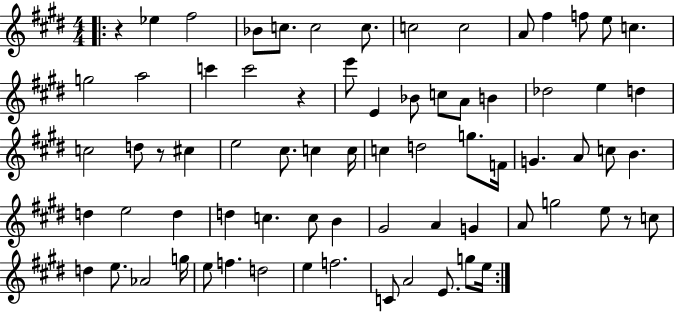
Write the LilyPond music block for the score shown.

{
  \clef treble
  \numericTimeSignature
  \time 4/4
  \key e \major
  \repeat volta 2 { \bar ".|:" r4 ees''4 fis''2 | bes'8 c''8. c''2 c''8. | c''2 c''2 | a'8 fis''4 f''8 e''8 c''4. | \break g''2 a''2 | c'''4 c'''2 r4 | e'''8 e'4 bes'8 c''8 a'8 b'4 | des''2 e''4 d''4 | \break c''2 d''8 r8 cis''4 | e''2 cis''8. c''4 c''16 | c''4 d''2 g''8. f'16 | g'4. a'8 c''8 b'4. | \break d''4 e''2 d''4 | d''4 c''4. c''8 b'4 | gis'2 a'4 g'4 | a'8 g''2 e''8 r8 c''8 | \break d''4 e''8. aes'2 g''16 | e''8 f''4. d''2 | e''4 f''2. | c'8 a'2 e'8. g''8 e''16 | \break }
}